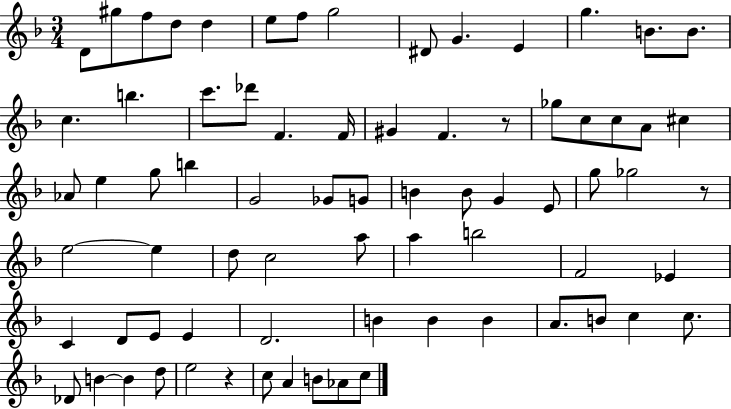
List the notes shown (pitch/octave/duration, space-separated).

D4/e G#5/e F5/e D5/e D5/q E5/e F5/e G5/h D#4/e G4/q. E4/q G5/q. B4/e. B4/e. C5/q. B5/q. C6/e. Db6/e F4/q. F4/s G#4/q F4/q. R/e Gb5/e C5/e C5/e A4/e C#5/q Ab4/e E5/q G5/e B5/q G4/h Gb4/e G4/e B4/q B4/e G4/q E4/e G5/e Gb5/h R/e E5/h E5/q D5/e C5/h A5/e A5/q B5/h F4/h Eb4/q C4/q D4/e E4/e E4/q D4/h. B4/q B4/q B4/q A4/e. B4/e C5/q C5/e. Db4/e B4/q B4/q D5/e E5/h R/q C5/e A4/q B4/e Ab4/e C5/e